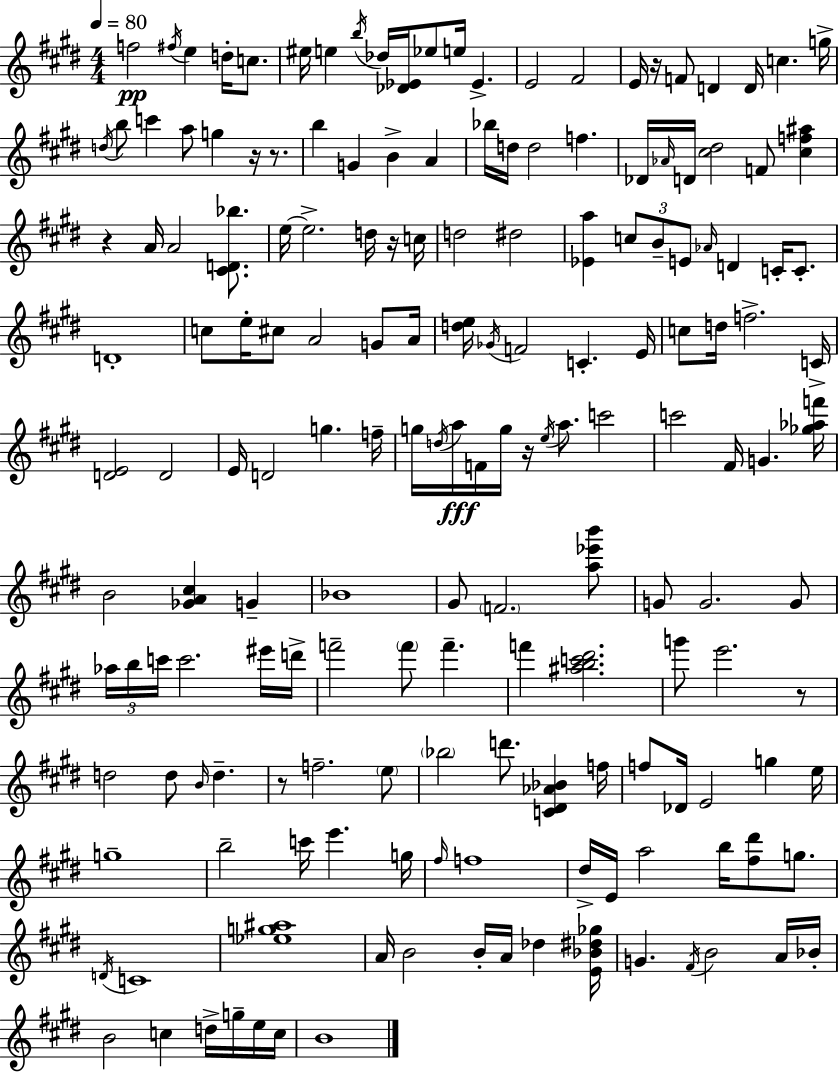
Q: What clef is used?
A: treble